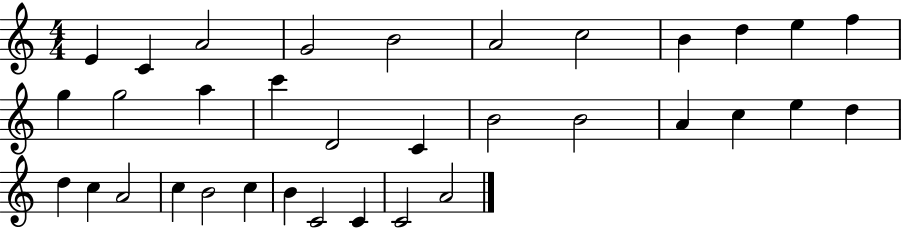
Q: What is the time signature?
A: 4/4